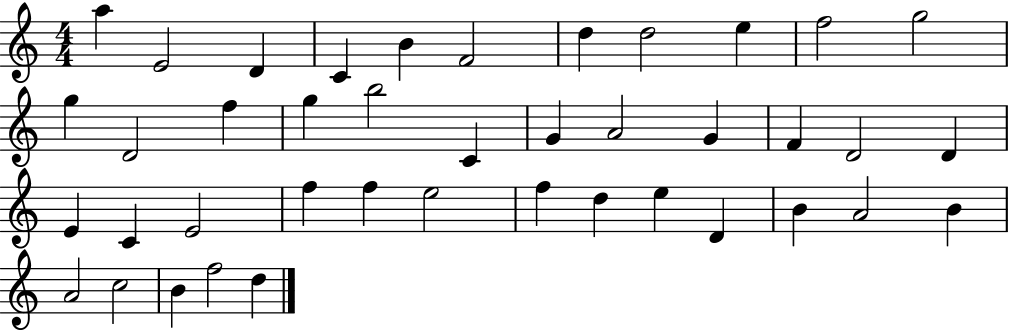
{
  \clef treble
  \numericTimeSignature
  \time 4/4
  \key c \major
  a''4 e'2 d'4 | c'4 b'4 f'2 | d''4 d''2 e''4 | f''2 g''2 | \break g''4 d'2 f''4 | g''4 b''2 c'4 | g'4 a'2 g'4 | f'4 d'2 d'4 | \break e'4 c'4 e'2 | f''4 f''4 e''2 | f''4 d''4 e''4 d'4 | b'4 a'2 b'4 | \break a'2 c''2 | b'4 f''2 d''4 | \bar "|."
}